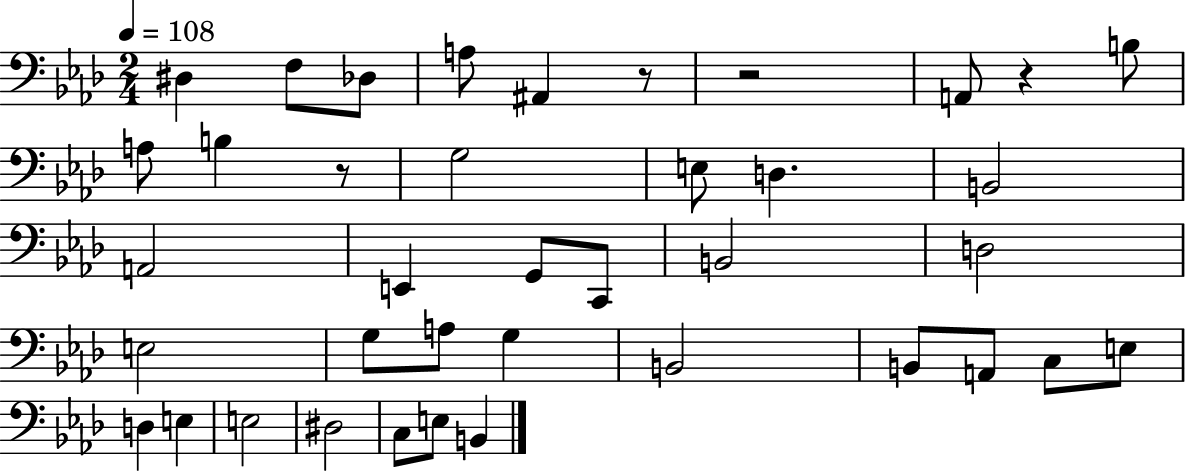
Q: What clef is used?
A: bass